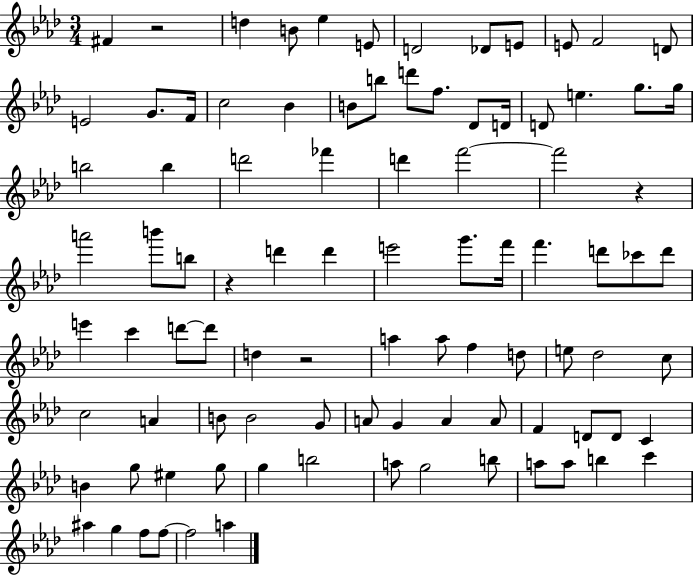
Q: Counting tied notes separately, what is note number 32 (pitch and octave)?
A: F6